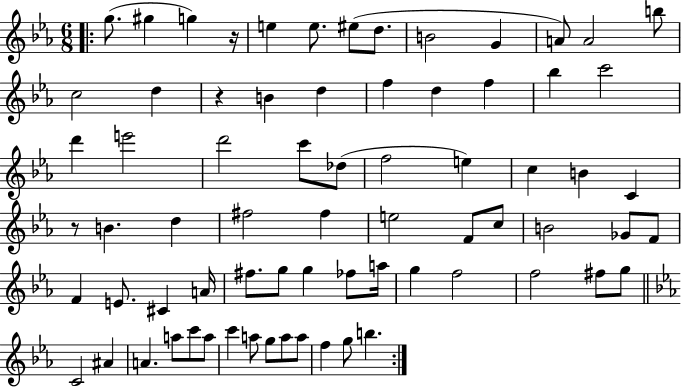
X:1
T:
M:6/8
L:1/8
K:Eb
|: (g3/2 ^g2 =g2) z/2 | =e2 =e3/2 (^e d3/2 | =B4 G2 | =A) =A4 =b |
c4 d2 | z2 =B2 d2 | f2 d2 f2 | b2 c'4 |
d'2 =e'4 | d'4 c' (_d | f4 =e2) | c2 =B2 C2 |
z =B3 d2 | ^f4 ^f2 | =e4 F c | =B4 _G F |
F2 =E3/2 ^C2 =A/2 | ^f3/2 g g2 _f =a/2 | g2 f4 | f4 ^f g ||
K:Cm
C4 ^A2 | =A3 =a c' =a | c'2 =a g =a =a | f2 g =b3 :|